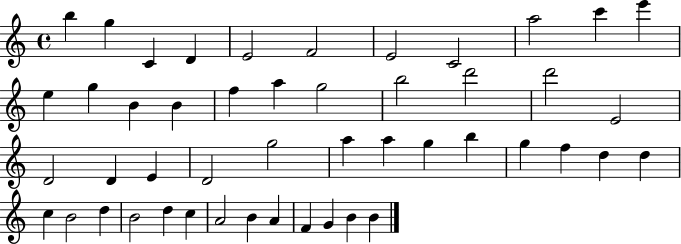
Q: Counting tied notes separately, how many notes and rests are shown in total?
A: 48